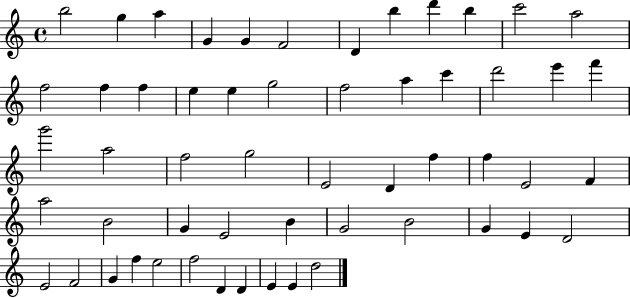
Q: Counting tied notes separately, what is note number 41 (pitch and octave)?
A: B4